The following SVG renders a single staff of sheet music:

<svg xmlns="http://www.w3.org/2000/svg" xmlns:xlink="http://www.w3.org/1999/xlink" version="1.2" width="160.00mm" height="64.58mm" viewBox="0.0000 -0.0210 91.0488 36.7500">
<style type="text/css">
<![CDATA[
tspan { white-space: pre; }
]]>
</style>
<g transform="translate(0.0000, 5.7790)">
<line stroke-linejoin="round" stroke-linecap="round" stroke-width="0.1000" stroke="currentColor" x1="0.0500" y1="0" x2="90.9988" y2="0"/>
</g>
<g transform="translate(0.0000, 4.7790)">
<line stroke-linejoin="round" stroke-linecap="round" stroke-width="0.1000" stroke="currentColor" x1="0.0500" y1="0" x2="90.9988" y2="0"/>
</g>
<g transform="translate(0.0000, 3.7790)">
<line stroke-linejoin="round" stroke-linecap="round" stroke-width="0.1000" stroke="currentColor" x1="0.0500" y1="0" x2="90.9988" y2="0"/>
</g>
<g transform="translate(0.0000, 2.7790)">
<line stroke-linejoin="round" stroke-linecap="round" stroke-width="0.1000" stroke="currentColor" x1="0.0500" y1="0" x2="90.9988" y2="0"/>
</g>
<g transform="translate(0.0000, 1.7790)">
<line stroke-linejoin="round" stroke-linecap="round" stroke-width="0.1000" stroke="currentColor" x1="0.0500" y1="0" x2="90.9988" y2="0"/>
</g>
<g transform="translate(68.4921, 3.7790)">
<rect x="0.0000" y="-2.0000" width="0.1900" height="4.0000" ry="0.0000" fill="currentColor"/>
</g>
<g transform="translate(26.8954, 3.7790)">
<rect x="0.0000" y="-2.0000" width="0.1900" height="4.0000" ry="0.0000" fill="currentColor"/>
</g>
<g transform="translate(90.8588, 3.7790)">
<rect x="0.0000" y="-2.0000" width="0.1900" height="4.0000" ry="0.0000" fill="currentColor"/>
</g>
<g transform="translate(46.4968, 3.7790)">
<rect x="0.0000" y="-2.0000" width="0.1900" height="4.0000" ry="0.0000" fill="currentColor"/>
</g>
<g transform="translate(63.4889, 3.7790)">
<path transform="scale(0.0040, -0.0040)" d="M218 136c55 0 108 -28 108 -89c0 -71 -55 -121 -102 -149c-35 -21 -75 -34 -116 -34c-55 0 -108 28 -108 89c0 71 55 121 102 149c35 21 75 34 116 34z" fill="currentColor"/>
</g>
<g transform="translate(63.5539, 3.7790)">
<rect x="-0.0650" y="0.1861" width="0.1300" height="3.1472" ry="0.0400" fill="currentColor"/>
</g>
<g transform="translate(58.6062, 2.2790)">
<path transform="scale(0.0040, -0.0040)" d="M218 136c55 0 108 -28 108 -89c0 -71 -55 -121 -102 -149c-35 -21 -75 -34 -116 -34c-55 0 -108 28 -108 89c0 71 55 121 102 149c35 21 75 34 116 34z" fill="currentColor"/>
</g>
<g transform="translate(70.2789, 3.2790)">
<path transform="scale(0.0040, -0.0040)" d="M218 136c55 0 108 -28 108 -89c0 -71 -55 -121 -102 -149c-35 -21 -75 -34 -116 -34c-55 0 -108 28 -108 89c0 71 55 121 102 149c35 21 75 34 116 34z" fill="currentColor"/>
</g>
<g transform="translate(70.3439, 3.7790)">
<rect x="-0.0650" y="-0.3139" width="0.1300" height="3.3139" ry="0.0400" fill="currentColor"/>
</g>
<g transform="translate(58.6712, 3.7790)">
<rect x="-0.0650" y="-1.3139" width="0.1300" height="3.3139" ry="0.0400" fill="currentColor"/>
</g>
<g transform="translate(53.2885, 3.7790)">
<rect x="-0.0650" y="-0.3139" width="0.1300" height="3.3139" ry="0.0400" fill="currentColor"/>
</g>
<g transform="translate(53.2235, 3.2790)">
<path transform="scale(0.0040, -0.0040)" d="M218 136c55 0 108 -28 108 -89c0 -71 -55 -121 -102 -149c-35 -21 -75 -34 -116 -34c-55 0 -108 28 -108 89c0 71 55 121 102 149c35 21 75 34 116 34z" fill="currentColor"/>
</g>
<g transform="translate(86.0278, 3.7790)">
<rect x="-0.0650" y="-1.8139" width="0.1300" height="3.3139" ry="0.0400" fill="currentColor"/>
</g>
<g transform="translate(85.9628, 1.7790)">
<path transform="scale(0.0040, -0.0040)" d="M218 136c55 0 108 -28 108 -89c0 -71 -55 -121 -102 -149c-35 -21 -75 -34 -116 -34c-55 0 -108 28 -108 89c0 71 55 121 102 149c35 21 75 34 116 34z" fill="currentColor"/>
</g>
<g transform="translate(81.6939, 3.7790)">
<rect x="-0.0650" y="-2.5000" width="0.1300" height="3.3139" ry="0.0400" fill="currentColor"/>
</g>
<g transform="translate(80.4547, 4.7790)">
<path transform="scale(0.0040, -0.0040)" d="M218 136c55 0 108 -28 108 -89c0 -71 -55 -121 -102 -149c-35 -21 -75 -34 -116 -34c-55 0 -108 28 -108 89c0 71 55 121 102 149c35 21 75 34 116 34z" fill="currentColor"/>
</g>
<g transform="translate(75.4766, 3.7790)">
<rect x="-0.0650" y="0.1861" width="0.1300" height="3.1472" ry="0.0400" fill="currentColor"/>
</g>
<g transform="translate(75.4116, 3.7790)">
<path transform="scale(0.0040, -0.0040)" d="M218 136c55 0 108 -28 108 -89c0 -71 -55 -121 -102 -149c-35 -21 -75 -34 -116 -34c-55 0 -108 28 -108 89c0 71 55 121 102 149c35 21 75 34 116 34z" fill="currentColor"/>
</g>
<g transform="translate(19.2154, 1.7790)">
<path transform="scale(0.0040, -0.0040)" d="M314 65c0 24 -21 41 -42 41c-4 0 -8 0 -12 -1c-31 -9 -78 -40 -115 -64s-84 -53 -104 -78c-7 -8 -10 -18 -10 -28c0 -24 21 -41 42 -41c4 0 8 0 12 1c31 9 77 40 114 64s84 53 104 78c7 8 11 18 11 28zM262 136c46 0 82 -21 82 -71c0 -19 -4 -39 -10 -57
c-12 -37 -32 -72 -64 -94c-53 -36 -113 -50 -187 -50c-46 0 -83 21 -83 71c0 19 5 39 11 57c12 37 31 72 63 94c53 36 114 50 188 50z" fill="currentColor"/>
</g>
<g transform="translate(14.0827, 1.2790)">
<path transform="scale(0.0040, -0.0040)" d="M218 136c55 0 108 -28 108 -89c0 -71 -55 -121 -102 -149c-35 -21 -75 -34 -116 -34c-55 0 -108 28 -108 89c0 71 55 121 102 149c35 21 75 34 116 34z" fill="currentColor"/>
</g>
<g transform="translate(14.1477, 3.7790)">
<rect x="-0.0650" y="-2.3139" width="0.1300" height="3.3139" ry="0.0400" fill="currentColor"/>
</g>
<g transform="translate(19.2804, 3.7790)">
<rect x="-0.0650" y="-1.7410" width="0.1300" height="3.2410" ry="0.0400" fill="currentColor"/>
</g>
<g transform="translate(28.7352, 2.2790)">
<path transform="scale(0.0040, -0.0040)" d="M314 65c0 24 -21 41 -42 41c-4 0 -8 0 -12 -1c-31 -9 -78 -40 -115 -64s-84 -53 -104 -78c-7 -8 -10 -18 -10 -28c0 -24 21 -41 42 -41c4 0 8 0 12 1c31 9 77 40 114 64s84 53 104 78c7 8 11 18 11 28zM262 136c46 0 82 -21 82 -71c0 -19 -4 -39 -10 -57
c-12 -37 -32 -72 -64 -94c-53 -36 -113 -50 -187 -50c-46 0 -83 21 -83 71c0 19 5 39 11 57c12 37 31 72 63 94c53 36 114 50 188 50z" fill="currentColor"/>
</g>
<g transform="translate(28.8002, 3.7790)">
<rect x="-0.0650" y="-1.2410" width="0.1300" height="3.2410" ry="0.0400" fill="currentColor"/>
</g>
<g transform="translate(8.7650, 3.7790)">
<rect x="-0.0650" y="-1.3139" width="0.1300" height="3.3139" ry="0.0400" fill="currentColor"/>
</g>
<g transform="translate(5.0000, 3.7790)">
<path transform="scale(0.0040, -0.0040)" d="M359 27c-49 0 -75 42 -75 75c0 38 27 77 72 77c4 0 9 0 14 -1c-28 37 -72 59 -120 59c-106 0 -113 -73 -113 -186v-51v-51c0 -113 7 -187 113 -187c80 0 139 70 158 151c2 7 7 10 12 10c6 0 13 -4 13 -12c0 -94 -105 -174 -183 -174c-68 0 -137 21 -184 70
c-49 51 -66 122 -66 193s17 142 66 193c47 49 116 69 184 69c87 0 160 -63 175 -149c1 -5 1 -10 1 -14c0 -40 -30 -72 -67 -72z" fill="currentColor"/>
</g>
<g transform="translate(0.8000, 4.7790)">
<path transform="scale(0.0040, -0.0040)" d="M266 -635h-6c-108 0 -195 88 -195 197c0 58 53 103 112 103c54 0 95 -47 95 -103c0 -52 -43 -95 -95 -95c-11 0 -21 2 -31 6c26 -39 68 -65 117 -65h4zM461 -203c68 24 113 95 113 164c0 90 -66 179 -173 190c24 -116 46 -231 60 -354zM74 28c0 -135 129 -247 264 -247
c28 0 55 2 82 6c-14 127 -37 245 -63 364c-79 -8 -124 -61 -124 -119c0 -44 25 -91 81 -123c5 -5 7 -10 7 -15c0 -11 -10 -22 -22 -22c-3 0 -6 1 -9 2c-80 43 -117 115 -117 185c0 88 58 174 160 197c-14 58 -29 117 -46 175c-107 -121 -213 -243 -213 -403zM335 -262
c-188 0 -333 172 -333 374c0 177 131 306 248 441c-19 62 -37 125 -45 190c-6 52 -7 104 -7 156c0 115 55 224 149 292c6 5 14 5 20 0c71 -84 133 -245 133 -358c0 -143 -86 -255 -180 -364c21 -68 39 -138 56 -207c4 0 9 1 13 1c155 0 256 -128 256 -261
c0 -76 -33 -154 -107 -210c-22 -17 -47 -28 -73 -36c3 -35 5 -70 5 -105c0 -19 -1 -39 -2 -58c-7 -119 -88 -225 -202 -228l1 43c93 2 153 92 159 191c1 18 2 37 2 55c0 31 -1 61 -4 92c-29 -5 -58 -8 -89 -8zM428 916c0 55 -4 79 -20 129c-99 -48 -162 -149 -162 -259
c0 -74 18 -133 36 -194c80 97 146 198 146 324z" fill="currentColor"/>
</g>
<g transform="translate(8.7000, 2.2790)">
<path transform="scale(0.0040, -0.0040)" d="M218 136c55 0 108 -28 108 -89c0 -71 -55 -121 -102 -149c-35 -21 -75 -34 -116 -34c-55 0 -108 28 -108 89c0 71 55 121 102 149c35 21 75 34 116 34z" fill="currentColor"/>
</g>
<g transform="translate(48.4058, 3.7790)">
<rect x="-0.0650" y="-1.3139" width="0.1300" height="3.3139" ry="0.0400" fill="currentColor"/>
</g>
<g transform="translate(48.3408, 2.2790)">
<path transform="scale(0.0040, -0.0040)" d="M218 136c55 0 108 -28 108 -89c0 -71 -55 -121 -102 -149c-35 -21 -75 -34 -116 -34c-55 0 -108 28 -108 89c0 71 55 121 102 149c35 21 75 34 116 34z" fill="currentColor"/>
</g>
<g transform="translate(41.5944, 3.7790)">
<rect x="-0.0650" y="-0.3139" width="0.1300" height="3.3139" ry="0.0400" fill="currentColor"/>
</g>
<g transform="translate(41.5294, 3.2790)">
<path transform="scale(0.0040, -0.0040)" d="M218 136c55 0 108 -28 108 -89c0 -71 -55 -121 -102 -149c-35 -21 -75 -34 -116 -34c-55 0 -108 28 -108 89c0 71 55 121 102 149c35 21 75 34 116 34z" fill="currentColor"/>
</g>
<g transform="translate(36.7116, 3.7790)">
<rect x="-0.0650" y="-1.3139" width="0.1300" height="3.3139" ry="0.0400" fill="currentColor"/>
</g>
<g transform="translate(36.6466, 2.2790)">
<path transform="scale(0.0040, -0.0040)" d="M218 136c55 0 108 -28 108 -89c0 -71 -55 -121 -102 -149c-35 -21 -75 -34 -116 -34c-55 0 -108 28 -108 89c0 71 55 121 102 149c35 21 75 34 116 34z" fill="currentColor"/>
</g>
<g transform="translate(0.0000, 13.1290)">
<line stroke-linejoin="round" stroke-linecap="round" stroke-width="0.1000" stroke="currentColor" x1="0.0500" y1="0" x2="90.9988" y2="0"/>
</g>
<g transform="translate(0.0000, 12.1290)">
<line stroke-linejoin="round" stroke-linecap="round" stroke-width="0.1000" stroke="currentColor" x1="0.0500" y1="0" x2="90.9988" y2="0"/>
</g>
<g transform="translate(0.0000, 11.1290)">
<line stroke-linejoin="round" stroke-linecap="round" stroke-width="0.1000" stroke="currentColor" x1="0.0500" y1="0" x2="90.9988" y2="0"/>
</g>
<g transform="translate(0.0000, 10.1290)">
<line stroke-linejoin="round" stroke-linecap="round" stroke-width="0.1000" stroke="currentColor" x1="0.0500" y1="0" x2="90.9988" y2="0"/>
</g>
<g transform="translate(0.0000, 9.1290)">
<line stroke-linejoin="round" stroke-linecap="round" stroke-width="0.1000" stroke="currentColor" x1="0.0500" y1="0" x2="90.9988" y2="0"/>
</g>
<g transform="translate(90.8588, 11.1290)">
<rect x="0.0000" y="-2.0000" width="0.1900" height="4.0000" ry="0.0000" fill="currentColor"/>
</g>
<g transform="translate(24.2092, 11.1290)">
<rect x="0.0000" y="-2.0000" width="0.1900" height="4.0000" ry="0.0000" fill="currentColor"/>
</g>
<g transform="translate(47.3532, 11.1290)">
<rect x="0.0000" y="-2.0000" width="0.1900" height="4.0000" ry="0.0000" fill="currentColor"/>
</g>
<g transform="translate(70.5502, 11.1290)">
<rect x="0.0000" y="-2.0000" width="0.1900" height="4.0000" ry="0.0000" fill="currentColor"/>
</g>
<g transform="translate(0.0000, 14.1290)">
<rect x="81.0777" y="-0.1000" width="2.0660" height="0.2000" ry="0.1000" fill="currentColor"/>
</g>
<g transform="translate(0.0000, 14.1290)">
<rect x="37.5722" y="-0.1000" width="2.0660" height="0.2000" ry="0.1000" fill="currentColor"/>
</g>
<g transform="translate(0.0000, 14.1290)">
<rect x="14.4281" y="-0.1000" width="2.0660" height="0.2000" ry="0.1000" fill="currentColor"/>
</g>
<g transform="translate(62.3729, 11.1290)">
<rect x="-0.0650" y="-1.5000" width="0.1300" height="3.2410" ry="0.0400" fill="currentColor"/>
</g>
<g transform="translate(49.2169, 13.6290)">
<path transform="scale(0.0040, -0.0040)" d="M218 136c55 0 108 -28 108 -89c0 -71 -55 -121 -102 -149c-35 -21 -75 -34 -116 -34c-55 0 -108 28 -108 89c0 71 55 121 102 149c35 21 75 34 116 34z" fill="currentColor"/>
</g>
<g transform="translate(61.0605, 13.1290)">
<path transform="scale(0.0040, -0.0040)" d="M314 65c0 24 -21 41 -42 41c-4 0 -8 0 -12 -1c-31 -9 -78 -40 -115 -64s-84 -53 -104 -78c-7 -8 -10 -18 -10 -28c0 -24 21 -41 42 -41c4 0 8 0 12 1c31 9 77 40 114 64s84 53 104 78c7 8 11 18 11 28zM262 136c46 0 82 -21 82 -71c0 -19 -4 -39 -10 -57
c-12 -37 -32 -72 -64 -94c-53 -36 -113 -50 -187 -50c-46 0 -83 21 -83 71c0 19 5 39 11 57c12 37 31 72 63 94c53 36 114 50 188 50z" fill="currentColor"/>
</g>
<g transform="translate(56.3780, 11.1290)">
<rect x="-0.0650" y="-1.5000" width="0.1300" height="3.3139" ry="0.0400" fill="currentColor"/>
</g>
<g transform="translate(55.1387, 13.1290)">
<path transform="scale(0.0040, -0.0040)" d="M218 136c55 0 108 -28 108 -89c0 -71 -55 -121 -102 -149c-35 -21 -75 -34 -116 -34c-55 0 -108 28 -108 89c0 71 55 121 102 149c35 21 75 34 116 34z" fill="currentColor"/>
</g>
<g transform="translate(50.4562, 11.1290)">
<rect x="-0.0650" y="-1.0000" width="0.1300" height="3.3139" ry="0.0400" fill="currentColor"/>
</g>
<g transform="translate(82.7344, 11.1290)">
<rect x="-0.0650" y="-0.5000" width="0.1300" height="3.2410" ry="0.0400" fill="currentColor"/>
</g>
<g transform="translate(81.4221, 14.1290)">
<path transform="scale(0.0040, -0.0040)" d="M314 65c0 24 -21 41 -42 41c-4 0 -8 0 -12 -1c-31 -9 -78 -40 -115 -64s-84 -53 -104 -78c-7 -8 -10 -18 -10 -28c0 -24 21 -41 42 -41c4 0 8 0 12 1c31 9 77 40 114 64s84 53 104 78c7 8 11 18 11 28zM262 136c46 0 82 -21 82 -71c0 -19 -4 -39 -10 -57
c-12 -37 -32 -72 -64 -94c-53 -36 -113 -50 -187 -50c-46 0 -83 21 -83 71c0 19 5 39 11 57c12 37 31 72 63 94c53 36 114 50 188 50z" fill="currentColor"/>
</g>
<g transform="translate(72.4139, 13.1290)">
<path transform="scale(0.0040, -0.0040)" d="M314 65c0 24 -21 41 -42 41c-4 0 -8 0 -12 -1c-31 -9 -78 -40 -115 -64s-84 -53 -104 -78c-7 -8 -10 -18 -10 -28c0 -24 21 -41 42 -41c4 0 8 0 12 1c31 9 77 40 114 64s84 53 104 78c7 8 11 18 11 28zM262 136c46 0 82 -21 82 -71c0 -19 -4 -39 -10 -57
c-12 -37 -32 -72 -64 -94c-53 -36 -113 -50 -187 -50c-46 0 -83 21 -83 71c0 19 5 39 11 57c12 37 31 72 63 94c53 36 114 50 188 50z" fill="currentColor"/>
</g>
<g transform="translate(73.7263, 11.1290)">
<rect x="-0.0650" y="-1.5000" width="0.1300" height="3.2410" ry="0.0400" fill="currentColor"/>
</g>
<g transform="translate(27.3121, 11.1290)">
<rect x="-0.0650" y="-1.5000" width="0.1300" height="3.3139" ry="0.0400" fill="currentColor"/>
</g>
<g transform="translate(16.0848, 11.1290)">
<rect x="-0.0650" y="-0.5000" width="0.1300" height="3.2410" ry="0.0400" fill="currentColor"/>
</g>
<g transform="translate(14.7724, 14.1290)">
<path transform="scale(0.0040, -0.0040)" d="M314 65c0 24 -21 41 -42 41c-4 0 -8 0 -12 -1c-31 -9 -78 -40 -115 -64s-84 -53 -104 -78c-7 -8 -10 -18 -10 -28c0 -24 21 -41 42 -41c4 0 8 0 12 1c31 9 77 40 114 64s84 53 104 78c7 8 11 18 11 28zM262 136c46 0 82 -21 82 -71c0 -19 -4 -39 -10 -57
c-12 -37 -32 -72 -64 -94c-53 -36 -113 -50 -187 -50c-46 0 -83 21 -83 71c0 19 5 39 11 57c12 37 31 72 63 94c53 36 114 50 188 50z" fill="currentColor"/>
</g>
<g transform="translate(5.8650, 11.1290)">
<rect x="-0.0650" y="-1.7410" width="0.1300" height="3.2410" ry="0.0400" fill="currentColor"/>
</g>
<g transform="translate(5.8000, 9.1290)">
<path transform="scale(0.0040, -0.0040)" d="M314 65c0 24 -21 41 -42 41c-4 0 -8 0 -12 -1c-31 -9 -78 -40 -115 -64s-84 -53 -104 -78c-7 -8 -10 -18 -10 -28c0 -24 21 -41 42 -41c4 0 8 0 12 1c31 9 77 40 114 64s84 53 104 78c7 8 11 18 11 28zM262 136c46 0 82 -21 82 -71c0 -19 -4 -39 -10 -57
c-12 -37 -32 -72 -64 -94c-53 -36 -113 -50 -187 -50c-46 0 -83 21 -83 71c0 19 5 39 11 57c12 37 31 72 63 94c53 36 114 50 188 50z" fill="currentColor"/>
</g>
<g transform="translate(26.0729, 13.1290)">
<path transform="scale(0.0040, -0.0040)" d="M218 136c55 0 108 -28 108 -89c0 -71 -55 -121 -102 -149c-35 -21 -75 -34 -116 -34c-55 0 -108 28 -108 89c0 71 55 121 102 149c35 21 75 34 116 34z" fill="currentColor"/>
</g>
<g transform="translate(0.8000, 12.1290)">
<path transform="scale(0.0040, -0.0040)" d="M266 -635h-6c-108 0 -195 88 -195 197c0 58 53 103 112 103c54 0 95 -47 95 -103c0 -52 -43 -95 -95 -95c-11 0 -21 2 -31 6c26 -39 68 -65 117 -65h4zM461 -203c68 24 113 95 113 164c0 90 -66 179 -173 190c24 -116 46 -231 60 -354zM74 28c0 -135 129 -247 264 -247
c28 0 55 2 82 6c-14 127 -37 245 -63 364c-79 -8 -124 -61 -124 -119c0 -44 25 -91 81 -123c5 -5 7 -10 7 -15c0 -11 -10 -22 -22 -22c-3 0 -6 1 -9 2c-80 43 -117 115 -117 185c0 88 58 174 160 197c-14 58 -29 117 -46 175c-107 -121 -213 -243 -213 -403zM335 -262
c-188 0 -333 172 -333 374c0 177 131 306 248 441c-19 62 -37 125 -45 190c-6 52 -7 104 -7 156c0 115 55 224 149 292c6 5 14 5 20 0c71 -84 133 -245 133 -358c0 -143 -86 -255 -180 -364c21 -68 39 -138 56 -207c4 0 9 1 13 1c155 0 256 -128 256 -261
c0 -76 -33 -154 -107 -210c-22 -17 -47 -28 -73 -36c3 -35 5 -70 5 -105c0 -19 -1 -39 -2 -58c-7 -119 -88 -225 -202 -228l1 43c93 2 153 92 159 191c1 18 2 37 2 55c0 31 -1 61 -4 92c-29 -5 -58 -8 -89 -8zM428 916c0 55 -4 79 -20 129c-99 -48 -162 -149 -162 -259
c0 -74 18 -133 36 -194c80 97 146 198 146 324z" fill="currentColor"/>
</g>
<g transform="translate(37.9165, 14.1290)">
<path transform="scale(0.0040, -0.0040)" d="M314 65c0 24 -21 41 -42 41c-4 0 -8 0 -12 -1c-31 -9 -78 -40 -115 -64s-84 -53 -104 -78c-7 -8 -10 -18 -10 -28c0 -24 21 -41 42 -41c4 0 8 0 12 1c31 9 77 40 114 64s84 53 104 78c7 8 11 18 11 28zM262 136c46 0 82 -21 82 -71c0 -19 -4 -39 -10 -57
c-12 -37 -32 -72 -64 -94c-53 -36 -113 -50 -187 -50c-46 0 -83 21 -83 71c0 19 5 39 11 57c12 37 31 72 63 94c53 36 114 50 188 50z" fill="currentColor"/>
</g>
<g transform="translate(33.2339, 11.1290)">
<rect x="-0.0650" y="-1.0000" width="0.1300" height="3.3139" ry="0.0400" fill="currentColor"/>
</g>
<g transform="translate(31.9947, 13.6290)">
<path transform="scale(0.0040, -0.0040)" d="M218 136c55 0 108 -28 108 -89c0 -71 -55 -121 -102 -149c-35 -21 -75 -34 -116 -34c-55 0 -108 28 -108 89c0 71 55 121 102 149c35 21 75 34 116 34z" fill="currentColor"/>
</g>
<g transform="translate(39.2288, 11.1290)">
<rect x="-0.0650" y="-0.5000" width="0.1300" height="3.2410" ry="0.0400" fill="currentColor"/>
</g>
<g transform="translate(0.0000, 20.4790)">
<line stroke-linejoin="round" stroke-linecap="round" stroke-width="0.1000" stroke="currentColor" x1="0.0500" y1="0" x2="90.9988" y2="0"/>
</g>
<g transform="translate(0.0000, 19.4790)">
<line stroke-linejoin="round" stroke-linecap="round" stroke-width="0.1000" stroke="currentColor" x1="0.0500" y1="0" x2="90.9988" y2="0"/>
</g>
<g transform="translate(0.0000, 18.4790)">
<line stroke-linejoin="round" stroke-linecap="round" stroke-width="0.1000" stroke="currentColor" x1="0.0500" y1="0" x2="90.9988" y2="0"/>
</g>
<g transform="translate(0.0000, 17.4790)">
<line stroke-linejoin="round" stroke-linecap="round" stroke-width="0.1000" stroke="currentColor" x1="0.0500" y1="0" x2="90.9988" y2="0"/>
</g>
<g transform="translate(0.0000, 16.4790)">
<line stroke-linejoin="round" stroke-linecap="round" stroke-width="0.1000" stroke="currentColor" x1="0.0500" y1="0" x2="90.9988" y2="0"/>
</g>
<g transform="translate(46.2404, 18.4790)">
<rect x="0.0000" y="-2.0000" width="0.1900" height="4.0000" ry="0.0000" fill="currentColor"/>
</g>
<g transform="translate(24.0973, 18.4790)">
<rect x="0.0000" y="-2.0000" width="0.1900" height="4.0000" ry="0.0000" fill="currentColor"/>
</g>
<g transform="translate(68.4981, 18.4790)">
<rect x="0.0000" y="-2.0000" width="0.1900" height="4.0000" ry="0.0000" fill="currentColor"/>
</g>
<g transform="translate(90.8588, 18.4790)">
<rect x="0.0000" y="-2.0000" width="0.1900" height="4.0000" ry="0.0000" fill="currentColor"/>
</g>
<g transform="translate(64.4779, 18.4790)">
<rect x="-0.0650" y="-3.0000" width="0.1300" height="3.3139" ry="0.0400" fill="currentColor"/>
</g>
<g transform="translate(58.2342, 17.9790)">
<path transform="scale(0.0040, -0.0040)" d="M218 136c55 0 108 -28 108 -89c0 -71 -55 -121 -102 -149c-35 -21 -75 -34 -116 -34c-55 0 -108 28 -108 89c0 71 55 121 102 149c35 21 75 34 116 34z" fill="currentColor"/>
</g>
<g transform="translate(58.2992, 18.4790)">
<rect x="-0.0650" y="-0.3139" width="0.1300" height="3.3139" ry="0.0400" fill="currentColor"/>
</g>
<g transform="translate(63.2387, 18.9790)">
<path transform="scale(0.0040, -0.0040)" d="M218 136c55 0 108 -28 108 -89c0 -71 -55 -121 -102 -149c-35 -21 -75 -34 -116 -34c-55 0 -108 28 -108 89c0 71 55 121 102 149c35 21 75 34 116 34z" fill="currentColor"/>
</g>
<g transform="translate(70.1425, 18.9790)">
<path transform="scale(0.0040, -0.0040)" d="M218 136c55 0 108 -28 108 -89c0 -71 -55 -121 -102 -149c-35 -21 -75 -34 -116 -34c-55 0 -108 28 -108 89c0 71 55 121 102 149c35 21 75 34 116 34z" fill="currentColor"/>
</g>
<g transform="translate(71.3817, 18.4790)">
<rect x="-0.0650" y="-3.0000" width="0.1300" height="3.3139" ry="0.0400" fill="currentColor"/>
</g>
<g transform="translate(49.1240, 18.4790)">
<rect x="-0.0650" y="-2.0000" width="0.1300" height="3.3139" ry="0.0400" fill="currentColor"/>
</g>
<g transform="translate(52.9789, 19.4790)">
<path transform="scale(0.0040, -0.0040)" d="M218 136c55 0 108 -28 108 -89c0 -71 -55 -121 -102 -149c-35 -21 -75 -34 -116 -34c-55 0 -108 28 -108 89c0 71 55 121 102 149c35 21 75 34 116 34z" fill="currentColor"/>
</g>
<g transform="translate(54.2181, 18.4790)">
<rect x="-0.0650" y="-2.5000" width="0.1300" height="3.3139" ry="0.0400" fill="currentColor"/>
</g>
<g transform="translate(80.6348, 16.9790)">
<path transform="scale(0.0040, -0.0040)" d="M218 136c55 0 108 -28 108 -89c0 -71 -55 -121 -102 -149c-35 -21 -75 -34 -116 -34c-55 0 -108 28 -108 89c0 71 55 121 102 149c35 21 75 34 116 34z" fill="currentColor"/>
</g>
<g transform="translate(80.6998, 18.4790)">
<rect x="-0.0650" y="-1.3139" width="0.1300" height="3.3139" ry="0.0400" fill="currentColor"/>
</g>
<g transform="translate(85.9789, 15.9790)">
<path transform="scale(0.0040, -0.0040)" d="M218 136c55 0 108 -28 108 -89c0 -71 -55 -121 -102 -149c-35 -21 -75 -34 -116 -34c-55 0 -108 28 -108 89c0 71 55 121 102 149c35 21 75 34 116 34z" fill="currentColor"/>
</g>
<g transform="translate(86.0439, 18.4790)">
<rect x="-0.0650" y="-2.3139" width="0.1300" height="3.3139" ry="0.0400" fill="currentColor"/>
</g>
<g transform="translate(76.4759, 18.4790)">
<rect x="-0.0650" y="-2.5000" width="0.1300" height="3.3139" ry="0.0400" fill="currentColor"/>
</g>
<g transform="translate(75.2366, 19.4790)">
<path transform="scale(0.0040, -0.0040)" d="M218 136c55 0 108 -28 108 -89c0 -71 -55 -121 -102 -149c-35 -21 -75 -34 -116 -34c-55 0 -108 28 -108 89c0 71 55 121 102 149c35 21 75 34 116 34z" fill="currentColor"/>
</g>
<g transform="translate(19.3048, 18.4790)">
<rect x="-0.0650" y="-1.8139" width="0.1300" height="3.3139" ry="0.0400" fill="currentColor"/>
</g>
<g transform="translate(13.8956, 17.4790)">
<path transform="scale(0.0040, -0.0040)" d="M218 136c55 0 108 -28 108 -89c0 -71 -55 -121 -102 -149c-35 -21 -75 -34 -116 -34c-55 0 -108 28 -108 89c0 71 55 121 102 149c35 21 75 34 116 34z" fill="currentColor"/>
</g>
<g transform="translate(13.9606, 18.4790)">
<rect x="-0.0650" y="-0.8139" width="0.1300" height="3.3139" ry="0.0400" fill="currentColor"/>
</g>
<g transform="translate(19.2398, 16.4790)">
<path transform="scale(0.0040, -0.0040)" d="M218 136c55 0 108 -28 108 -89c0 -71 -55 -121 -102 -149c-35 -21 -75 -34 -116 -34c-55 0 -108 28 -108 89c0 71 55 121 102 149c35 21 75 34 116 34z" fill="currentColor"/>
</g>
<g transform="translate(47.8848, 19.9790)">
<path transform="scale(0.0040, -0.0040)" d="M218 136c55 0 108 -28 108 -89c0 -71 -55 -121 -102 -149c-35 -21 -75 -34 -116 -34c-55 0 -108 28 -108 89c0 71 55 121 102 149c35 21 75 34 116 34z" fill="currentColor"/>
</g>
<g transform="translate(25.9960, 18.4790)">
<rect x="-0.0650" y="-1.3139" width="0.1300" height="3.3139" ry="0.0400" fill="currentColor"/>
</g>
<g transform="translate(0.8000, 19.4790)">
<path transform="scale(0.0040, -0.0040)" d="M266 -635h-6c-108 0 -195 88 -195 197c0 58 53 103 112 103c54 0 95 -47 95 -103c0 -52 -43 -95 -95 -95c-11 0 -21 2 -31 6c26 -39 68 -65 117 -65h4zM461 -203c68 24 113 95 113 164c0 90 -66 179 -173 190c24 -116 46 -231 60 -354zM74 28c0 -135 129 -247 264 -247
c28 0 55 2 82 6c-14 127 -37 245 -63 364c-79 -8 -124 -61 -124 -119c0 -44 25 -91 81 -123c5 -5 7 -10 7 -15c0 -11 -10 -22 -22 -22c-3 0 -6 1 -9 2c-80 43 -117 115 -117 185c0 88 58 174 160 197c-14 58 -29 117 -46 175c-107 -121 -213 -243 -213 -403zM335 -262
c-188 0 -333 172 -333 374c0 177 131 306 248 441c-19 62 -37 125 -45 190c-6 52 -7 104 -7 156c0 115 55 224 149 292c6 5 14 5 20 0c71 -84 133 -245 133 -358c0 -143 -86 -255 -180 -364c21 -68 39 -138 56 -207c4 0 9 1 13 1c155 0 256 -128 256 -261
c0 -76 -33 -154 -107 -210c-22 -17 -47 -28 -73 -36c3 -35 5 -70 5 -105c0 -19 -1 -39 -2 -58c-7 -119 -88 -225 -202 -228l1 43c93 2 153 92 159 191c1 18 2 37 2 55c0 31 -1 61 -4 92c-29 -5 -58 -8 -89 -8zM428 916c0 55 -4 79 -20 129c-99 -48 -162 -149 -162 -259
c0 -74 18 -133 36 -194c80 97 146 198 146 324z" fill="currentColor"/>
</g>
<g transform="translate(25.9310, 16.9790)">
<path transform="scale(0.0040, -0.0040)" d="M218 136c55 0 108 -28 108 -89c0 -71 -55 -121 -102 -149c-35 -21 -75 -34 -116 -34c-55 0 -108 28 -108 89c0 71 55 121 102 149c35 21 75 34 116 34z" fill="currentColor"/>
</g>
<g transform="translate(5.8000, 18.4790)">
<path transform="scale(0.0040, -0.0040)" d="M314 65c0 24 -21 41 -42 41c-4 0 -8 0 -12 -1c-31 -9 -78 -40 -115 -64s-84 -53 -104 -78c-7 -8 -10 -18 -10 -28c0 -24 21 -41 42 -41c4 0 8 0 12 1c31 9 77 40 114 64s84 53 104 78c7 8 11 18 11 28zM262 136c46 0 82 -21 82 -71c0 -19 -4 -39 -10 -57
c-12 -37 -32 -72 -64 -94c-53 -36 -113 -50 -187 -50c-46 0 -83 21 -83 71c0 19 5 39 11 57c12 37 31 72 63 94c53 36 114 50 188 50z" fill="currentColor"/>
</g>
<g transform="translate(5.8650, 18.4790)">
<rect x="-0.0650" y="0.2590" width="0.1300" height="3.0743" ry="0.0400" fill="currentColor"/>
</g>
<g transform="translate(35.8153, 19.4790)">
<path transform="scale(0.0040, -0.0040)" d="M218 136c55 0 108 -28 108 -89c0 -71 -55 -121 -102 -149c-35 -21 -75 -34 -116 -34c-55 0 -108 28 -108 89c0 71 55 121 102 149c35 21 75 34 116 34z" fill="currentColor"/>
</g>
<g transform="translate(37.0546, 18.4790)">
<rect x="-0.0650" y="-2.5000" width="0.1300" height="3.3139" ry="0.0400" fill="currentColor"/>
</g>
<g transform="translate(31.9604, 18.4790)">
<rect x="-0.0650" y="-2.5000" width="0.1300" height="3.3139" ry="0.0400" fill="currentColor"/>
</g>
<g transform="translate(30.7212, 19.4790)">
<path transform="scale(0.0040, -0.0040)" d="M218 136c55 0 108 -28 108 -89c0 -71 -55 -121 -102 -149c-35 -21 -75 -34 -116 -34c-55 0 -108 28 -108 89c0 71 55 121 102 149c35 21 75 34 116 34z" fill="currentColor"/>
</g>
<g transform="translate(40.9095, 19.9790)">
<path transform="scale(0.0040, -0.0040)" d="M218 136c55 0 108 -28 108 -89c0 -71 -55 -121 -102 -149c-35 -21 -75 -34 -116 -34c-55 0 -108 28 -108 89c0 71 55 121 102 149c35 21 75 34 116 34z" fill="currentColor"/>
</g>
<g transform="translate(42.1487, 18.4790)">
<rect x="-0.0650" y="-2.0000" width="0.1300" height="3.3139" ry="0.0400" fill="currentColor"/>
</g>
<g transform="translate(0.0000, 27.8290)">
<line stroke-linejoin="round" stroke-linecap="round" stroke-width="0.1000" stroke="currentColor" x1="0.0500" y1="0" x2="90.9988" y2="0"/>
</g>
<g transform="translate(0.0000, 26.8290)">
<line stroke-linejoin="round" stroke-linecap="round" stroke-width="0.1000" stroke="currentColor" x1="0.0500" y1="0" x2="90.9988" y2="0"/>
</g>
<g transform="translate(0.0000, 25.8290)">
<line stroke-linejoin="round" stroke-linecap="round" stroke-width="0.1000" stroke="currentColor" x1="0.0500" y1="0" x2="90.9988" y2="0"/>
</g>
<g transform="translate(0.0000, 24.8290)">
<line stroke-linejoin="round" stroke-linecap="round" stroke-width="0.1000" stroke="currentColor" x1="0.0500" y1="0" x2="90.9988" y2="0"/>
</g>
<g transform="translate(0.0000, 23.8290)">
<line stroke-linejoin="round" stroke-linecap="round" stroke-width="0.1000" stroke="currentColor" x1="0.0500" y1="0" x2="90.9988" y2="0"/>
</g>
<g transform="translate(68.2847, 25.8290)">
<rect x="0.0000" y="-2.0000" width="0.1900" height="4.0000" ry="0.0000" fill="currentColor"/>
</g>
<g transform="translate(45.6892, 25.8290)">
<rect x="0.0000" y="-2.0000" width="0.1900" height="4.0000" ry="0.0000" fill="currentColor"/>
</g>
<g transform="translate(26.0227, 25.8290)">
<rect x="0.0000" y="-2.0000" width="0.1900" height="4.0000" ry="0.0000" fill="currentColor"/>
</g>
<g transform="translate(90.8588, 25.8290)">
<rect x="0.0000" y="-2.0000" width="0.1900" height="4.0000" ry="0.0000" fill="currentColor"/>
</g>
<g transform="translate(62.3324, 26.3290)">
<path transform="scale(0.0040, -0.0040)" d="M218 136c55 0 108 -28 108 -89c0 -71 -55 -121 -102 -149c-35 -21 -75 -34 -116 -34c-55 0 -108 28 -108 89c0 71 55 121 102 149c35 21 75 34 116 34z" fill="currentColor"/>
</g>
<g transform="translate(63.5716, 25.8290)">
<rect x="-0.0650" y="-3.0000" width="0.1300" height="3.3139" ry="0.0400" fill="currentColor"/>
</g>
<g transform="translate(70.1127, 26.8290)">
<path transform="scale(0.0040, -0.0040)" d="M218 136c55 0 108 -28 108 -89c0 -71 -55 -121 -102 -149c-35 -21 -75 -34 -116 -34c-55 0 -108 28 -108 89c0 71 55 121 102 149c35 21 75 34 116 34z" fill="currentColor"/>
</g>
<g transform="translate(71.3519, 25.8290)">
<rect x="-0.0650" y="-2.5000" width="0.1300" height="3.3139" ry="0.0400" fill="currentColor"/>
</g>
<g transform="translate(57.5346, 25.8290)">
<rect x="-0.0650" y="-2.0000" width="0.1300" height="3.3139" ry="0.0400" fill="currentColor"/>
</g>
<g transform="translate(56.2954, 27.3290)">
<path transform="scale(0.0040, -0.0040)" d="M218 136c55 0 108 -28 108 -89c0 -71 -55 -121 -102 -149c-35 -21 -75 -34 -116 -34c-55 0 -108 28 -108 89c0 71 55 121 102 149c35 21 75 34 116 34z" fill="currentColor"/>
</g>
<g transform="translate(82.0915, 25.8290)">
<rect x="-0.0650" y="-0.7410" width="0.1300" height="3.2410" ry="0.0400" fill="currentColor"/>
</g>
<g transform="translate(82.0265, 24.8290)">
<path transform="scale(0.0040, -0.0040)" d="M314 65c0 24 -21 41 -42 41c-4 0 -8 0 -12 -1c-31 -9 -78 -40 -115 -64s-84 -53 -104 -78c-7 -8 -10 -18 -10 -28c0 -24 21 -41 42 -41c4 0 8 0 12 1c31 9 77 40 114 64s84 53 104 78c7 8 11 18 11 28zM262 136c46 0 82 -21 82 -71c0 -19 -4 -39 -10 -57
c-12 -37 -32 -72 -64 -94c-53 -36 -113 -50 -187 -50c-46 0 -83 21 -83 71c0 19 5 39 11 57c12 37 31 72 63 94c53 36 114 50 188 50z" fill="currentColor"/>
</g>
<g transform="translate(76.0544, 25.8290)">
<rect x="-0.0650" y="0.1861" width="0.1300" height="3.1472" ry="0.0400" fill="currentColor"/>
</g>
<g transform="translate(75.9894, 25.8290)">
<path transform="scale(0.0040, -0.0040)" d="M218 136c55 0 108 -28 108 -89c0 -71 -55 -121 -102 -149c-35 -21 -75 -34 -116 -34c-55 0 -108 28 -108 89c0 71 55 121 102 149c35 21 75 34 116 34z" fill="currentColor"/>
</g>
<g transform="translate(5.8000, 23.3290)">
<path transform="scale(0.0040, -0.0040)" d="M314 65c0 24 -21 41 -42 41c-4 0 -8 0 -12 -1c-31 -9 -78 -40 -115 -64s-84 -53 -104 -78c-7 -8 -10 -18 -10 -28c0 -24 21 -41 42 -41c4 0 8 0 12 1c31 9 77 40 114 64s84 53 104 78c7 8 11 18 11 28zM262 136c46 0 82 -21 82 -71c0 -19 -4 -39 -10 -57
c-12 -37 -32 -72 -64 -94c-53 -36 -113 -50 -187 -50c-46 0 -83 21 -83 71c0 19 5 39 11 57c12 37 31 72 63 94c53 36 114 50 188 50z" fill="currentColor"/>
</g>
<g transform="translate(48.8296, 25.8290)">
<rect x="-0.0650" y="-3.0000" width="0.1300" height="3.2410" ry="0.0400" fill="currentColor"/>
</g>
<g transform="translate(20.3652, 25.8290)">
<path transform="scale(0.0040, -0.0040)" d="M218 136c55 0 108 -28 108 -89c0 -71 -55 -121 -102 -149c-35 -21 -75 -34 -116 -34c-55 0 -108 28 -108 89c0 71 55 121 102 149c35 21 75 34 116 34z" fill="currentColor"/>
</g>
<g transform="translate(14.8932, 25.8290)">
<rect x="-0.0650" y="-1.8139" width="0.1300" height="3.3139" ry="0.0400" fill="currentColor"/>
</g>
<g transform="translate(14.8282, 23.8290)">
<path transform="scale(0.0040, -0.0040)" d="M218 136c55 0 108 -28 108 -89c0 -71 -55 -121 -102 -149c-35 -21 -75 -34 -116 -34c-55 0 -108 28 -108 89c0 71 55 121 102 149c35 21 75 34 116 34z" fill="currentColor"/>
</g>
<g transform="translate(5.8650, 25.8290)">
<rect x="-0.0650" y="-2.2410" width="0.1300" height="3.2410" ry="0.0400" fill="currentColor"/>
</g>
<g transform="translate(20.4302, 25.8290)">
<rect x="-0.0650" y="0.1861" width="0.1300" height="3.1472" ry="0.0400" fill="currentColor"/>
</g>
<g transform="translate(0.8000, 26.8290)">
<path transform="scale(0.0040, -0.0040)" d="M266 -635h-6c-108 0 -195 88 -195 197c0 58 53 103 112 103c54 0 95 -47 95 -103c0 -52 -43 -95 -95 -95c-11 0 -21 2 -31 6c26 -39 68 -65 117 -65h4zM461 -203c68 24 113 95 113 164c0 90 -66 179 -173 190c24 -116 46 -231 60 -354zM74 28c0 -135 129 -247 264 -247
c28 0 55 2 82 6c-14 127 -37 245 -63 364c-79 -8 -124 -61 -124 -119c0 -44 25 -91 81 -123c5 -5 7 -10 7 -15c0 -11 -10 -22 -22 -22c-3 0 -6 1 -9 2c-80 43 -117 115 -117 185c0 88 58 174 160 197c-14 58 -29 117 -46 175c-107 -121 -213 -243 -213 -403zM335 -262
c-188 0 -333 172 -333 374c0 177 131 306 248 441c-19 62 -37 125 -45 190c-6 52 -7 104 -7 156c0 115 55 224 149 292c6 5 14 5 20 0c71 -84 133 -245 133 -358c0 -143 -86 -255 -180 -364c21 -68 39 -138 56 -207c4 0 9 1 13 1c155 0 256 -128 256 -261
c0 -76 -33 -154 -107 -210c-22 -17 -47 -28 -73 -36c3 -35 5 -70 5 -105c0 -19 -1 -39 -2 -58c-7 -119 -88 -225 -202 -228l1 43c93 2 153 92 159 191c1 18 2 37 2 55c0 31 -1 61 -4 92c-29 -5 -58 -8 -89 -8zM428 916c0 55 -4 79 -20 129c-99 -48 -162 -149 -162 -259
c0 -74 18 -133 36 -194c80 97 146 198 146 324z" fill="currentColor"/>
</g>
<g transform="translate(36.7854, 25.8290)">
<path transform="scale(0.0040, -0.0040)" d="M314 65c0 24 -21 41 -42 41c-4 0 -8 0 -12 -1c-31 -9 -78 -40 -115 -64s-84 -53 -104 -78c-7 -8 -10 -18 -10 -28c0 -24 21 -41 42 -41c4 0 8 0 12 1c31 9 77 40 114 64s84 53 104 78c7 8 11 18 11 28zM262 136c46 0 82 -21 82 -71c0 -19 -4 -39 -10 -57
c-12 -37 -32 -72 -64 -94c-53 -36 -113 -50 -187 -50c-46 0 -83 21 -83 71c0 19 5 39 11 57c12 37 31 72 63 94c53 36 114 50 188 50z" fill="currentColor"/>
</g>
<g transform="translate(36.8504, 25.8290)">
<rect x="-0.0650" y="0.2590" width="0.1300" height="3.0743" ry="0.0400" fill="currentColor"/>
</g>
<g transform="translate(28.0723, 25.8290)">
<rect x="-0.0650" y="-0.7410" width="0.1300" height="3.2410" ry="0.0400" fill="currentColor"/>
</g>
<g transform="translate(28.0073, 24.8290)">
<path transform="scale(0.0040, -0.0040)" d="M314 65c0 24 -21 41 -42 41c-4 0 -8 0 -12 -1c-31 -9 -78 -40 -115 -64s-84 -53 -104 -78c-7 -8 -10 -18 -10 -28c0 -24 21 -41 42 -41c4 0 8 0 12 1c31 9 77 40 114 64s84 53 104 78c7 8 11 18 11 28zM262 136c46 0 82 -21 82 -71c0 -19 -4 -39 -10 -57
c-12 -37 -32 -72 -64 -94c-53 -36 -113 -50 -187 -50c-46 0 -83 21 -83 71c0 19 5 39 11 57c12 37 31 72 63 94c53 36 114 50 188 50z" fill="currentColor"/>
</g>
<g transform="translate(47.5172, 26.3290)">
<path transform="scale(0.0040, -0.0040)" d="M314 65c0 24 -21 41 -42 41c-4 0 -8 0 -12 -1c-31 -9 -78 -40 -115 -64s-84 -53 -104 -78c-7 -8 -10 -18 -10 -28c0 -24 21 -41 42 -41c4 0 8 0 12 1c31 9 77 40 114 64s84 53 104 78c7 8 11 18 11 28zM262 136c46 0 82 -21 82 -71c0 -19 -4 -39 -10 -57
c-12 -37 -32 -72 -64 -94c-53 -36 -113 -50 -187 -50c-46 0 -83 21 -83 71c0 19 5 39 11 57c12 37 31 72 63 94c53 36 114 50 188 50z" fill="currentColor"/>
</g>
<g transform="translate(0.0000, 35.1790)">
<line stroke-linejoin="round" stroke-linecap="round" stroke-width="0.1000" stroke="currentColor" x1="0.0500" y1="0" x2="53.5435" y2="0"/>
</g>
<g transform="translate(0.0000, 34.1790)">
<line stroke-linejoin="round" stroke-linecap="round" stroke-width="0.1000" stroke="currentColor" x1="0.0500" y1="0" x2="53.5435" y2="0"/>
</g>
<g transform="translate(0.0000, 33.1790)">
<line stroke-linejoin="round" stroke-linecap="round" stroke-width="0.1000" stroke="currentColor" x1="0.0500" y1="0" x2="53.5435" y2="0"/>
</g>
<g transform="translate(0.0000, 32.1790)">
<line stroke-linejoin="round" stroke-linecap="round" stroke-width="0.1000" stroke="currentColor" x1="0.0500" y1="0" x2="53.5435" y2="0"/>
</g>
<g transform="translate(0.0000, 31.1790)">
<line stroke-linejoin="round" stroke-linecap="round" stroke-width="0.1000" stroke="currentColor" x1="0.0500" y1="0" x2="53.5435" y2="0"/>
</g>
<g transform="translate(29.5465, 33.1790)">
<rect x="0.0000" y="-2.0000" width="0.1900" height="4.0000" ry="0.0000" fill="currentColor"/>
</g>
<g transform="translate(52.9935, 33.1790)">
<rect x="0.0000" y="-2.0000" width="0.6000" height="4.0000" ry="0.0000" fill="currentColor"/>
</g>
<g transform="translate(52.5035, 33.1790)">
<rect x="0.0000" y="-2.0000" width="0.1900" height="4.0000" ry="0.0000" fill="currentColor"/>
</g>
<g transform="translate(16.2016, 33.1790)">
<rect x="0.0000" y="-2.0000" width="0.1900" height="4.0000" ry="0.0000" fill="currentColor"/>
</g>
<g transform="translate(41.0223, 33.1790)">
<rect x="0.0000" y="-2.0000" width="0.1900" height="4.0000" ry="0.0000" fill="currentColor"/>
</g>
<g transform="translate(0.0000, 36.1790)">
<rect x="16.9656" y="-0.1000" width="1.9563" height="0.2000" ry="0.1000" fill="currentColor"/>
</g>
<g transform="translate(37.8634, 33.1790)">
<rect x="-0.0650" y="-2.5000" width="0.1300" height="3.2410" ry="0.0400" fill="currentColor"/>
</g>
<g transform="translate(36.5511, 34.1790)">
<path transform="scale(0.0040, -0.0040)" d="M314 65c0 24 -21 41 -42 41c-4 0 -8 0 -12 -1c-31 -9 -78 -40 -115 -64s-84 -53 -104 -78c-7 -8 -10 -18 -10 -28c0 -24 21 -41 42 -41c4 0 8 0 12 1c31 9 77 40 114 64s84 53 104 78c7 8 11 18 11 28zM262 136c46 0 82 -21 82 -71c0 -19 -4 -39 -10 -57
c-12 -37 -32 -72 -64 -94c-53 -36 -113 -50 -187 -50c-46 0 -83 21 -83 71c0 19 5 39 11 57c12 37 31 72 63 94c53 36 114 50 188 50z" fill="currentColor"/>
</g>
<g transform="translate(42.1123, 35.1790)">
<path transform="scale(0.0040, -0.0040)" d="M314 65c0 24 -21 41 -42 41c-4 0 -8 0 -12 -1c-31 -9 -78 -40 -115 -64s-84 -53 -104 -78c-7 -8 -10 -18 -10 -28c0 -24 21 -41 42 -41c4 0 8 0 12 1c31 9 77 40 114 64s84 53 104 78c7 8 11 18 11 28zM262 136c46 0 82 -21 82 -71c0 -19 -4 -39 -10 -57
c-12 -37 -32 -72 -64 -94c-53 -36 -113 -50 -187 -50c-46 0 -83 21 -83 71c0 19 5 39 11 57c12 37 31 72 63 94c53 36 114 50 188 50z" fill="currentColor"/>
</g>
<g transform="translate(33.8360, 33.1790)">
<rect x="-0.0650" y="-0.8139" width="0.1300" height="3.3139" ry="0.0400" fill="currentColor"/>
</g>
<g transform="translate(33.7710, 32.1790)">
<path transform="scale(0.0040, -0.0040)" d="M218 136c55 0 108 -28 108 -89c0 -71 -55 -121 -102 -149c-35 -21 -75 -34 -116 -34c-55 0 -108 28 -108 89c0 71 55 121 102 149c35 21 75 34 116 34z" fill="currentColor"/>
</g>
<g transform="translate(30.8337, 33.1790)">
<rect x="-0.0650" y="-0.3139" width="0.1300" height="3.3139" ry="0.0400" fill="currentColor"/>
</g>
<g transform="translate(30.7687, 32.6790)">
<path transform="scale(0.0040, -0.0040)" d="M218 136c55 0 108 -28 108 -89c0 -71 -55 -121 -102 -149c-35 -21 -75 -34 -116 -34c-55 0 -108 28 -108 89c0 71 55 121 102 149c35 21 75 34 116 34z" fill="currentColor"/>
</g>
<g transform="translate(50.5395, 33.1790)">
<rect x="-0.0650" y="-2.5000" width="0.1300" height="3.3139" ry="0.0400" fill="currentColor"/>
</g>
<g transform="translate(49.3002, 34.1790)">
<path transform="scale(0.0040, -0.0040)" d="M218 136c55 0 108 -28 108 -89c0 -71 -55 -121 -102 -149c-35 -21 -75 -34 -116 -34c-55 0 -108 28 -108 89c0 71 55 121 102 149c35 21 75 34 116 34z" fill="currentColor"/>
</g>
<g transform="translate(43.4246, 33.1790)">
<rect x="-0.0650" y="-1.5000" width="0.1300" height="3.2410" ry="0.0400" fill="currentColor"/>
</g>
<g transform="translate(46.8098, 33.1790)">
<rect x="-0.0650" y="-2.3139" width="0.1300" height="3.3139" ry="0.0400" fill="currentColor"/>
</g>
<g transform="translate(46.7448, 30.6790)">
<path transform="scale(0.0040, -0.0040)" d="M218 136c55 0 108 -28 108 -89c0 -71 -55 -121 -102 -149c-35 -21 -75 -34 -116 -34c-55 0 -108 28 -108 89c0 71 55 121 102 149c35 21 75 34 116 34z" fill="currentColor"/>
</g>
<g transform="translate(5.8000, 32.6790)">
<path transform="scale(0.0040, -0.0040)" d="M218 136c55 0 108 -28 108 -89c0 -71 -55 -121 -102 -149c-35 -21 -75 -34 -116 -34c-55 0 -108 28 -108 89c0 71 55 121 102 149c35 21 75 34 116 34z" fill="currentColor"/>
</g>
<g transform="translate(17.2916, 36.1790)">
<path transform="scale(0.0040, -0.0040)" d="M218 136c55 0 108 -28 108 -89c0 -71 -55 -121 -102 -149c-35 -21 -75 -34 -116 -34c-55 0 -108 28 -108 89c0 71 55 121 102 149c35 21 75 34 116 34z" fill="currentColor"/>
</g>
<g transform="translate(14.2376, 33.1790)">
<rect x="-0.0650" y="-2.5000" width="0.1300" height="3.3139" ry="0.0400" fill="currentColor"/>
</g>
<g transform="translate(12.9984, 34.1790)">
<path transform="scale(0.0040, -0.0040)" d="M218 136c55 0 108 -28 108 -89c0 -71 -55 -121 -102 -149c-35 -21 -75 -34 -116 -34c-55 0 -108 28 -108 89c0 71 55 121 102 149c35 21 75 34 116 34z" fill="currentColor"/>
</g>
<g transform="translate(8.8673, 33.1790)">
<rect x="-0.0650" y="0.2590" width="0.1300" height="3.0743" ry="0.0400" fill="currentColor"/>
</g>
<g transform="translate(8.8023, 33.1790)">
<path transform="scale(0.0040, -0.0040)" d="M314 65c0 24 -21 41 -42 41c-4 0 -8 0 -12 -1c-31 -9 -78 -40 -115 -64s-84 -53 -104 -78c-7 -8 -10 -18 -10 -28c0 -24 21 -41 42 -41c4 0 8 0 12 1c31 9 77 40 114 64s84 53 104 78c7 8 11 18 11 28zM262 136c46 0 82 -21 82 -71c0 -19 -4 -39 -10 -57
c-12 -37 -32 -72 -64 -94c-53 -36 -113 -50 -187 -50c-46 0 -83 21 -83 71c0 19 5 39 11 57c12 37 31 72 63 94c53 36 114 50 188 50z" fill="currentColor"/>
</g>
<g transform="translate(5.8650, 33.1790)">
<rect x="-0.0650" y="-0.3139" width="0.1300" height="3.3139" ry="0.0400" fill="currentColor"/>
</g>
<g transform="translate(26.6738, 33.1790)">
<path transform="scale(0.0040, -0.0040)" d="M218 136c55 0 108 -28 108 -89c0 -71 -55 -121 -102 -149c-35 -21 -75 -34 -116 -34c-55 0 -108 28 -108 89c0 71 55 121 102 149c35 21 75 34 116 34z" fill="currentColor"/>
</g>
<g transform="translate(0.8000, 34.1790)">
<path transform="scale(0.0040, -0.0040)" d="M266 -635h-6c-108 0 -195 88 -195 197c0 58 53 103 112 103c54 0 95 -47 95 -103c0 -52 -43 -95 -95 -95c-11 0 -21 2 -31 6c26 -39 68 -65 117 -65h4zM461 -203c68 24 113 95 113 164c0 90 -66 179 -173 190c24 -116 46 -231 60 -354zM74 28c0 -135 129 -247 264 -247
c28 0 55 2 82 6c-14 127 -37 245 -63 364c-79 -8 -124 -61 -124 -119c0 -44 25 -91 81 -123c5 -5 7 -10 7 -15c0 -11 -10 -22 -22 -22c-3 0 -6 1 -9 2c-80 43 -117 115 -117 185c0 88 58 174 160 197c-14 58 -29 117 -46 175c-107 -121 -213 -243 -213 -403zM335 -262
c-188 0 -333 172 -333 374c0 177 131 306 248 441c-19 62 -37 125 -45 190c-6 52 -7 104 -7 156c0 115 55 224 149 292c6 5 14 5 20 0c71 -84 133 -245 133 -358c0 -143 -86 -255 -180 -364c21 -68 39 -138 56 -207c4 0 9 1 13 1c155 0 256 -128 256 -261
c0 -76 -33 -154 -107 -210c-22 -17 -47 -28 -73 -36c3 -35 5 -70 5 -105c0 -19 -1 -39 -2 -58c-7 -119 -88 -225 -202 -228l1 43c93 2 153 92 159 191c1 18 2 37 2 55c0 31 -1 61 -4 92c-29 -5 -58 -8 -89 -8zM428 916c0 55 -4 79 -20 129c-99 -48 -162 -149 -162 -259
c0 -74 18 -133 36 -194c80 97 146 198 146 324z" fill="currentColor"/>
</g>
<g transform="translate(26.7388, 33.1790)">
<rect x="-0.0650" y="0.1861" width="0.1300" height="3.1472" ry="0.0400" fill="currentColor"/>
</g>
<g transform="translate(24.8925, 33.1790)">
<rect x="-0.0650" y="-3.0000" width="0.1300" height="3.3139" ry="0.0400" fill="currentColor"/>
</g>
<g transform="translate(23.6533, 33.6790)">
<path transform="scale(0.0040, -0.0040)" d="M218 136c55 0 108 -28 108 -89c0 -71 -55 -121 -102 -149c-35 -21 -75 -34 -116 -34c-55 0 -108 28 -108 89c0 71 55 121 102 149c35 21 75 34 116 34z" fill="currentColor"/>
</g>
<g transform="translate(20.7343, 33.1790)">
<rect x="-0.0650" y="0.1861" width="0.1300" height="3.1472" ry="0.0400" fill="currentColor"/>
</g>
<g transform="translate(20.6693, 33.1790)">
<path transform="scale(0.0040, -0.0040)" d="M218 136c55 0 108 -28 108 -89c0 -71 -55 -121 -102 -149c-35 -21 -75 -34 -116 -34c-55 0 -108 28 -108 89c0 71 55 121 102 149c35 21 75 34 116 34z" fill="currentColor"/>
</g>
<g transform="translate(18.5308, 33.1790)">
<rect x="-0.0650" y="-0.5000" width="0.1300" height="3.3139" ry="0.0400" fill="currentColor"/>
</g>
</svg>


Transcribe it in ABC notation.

X:1
T:
M:C
L:1/8
K:C
e2 g2 f4 | e4 e2 c2 | e2 c2 e2 B2 | c2 B2 G2 f2 |
f4 C4 | E2 D2 C4 | D2 E2 E4 | E4 C4 |
B4 d2 f2 | e2 G2 G2 F2 | F2 G2 c2 A2 | A2 G2 e2 g2 |
g4 f2 B2 | d4 B4 | A4 F2 A2 | G2 B2 d4 |
c2 B4 G2 | C2 B2 A2 B2 | c2 d2 G4 | E4 g2 G2 |]